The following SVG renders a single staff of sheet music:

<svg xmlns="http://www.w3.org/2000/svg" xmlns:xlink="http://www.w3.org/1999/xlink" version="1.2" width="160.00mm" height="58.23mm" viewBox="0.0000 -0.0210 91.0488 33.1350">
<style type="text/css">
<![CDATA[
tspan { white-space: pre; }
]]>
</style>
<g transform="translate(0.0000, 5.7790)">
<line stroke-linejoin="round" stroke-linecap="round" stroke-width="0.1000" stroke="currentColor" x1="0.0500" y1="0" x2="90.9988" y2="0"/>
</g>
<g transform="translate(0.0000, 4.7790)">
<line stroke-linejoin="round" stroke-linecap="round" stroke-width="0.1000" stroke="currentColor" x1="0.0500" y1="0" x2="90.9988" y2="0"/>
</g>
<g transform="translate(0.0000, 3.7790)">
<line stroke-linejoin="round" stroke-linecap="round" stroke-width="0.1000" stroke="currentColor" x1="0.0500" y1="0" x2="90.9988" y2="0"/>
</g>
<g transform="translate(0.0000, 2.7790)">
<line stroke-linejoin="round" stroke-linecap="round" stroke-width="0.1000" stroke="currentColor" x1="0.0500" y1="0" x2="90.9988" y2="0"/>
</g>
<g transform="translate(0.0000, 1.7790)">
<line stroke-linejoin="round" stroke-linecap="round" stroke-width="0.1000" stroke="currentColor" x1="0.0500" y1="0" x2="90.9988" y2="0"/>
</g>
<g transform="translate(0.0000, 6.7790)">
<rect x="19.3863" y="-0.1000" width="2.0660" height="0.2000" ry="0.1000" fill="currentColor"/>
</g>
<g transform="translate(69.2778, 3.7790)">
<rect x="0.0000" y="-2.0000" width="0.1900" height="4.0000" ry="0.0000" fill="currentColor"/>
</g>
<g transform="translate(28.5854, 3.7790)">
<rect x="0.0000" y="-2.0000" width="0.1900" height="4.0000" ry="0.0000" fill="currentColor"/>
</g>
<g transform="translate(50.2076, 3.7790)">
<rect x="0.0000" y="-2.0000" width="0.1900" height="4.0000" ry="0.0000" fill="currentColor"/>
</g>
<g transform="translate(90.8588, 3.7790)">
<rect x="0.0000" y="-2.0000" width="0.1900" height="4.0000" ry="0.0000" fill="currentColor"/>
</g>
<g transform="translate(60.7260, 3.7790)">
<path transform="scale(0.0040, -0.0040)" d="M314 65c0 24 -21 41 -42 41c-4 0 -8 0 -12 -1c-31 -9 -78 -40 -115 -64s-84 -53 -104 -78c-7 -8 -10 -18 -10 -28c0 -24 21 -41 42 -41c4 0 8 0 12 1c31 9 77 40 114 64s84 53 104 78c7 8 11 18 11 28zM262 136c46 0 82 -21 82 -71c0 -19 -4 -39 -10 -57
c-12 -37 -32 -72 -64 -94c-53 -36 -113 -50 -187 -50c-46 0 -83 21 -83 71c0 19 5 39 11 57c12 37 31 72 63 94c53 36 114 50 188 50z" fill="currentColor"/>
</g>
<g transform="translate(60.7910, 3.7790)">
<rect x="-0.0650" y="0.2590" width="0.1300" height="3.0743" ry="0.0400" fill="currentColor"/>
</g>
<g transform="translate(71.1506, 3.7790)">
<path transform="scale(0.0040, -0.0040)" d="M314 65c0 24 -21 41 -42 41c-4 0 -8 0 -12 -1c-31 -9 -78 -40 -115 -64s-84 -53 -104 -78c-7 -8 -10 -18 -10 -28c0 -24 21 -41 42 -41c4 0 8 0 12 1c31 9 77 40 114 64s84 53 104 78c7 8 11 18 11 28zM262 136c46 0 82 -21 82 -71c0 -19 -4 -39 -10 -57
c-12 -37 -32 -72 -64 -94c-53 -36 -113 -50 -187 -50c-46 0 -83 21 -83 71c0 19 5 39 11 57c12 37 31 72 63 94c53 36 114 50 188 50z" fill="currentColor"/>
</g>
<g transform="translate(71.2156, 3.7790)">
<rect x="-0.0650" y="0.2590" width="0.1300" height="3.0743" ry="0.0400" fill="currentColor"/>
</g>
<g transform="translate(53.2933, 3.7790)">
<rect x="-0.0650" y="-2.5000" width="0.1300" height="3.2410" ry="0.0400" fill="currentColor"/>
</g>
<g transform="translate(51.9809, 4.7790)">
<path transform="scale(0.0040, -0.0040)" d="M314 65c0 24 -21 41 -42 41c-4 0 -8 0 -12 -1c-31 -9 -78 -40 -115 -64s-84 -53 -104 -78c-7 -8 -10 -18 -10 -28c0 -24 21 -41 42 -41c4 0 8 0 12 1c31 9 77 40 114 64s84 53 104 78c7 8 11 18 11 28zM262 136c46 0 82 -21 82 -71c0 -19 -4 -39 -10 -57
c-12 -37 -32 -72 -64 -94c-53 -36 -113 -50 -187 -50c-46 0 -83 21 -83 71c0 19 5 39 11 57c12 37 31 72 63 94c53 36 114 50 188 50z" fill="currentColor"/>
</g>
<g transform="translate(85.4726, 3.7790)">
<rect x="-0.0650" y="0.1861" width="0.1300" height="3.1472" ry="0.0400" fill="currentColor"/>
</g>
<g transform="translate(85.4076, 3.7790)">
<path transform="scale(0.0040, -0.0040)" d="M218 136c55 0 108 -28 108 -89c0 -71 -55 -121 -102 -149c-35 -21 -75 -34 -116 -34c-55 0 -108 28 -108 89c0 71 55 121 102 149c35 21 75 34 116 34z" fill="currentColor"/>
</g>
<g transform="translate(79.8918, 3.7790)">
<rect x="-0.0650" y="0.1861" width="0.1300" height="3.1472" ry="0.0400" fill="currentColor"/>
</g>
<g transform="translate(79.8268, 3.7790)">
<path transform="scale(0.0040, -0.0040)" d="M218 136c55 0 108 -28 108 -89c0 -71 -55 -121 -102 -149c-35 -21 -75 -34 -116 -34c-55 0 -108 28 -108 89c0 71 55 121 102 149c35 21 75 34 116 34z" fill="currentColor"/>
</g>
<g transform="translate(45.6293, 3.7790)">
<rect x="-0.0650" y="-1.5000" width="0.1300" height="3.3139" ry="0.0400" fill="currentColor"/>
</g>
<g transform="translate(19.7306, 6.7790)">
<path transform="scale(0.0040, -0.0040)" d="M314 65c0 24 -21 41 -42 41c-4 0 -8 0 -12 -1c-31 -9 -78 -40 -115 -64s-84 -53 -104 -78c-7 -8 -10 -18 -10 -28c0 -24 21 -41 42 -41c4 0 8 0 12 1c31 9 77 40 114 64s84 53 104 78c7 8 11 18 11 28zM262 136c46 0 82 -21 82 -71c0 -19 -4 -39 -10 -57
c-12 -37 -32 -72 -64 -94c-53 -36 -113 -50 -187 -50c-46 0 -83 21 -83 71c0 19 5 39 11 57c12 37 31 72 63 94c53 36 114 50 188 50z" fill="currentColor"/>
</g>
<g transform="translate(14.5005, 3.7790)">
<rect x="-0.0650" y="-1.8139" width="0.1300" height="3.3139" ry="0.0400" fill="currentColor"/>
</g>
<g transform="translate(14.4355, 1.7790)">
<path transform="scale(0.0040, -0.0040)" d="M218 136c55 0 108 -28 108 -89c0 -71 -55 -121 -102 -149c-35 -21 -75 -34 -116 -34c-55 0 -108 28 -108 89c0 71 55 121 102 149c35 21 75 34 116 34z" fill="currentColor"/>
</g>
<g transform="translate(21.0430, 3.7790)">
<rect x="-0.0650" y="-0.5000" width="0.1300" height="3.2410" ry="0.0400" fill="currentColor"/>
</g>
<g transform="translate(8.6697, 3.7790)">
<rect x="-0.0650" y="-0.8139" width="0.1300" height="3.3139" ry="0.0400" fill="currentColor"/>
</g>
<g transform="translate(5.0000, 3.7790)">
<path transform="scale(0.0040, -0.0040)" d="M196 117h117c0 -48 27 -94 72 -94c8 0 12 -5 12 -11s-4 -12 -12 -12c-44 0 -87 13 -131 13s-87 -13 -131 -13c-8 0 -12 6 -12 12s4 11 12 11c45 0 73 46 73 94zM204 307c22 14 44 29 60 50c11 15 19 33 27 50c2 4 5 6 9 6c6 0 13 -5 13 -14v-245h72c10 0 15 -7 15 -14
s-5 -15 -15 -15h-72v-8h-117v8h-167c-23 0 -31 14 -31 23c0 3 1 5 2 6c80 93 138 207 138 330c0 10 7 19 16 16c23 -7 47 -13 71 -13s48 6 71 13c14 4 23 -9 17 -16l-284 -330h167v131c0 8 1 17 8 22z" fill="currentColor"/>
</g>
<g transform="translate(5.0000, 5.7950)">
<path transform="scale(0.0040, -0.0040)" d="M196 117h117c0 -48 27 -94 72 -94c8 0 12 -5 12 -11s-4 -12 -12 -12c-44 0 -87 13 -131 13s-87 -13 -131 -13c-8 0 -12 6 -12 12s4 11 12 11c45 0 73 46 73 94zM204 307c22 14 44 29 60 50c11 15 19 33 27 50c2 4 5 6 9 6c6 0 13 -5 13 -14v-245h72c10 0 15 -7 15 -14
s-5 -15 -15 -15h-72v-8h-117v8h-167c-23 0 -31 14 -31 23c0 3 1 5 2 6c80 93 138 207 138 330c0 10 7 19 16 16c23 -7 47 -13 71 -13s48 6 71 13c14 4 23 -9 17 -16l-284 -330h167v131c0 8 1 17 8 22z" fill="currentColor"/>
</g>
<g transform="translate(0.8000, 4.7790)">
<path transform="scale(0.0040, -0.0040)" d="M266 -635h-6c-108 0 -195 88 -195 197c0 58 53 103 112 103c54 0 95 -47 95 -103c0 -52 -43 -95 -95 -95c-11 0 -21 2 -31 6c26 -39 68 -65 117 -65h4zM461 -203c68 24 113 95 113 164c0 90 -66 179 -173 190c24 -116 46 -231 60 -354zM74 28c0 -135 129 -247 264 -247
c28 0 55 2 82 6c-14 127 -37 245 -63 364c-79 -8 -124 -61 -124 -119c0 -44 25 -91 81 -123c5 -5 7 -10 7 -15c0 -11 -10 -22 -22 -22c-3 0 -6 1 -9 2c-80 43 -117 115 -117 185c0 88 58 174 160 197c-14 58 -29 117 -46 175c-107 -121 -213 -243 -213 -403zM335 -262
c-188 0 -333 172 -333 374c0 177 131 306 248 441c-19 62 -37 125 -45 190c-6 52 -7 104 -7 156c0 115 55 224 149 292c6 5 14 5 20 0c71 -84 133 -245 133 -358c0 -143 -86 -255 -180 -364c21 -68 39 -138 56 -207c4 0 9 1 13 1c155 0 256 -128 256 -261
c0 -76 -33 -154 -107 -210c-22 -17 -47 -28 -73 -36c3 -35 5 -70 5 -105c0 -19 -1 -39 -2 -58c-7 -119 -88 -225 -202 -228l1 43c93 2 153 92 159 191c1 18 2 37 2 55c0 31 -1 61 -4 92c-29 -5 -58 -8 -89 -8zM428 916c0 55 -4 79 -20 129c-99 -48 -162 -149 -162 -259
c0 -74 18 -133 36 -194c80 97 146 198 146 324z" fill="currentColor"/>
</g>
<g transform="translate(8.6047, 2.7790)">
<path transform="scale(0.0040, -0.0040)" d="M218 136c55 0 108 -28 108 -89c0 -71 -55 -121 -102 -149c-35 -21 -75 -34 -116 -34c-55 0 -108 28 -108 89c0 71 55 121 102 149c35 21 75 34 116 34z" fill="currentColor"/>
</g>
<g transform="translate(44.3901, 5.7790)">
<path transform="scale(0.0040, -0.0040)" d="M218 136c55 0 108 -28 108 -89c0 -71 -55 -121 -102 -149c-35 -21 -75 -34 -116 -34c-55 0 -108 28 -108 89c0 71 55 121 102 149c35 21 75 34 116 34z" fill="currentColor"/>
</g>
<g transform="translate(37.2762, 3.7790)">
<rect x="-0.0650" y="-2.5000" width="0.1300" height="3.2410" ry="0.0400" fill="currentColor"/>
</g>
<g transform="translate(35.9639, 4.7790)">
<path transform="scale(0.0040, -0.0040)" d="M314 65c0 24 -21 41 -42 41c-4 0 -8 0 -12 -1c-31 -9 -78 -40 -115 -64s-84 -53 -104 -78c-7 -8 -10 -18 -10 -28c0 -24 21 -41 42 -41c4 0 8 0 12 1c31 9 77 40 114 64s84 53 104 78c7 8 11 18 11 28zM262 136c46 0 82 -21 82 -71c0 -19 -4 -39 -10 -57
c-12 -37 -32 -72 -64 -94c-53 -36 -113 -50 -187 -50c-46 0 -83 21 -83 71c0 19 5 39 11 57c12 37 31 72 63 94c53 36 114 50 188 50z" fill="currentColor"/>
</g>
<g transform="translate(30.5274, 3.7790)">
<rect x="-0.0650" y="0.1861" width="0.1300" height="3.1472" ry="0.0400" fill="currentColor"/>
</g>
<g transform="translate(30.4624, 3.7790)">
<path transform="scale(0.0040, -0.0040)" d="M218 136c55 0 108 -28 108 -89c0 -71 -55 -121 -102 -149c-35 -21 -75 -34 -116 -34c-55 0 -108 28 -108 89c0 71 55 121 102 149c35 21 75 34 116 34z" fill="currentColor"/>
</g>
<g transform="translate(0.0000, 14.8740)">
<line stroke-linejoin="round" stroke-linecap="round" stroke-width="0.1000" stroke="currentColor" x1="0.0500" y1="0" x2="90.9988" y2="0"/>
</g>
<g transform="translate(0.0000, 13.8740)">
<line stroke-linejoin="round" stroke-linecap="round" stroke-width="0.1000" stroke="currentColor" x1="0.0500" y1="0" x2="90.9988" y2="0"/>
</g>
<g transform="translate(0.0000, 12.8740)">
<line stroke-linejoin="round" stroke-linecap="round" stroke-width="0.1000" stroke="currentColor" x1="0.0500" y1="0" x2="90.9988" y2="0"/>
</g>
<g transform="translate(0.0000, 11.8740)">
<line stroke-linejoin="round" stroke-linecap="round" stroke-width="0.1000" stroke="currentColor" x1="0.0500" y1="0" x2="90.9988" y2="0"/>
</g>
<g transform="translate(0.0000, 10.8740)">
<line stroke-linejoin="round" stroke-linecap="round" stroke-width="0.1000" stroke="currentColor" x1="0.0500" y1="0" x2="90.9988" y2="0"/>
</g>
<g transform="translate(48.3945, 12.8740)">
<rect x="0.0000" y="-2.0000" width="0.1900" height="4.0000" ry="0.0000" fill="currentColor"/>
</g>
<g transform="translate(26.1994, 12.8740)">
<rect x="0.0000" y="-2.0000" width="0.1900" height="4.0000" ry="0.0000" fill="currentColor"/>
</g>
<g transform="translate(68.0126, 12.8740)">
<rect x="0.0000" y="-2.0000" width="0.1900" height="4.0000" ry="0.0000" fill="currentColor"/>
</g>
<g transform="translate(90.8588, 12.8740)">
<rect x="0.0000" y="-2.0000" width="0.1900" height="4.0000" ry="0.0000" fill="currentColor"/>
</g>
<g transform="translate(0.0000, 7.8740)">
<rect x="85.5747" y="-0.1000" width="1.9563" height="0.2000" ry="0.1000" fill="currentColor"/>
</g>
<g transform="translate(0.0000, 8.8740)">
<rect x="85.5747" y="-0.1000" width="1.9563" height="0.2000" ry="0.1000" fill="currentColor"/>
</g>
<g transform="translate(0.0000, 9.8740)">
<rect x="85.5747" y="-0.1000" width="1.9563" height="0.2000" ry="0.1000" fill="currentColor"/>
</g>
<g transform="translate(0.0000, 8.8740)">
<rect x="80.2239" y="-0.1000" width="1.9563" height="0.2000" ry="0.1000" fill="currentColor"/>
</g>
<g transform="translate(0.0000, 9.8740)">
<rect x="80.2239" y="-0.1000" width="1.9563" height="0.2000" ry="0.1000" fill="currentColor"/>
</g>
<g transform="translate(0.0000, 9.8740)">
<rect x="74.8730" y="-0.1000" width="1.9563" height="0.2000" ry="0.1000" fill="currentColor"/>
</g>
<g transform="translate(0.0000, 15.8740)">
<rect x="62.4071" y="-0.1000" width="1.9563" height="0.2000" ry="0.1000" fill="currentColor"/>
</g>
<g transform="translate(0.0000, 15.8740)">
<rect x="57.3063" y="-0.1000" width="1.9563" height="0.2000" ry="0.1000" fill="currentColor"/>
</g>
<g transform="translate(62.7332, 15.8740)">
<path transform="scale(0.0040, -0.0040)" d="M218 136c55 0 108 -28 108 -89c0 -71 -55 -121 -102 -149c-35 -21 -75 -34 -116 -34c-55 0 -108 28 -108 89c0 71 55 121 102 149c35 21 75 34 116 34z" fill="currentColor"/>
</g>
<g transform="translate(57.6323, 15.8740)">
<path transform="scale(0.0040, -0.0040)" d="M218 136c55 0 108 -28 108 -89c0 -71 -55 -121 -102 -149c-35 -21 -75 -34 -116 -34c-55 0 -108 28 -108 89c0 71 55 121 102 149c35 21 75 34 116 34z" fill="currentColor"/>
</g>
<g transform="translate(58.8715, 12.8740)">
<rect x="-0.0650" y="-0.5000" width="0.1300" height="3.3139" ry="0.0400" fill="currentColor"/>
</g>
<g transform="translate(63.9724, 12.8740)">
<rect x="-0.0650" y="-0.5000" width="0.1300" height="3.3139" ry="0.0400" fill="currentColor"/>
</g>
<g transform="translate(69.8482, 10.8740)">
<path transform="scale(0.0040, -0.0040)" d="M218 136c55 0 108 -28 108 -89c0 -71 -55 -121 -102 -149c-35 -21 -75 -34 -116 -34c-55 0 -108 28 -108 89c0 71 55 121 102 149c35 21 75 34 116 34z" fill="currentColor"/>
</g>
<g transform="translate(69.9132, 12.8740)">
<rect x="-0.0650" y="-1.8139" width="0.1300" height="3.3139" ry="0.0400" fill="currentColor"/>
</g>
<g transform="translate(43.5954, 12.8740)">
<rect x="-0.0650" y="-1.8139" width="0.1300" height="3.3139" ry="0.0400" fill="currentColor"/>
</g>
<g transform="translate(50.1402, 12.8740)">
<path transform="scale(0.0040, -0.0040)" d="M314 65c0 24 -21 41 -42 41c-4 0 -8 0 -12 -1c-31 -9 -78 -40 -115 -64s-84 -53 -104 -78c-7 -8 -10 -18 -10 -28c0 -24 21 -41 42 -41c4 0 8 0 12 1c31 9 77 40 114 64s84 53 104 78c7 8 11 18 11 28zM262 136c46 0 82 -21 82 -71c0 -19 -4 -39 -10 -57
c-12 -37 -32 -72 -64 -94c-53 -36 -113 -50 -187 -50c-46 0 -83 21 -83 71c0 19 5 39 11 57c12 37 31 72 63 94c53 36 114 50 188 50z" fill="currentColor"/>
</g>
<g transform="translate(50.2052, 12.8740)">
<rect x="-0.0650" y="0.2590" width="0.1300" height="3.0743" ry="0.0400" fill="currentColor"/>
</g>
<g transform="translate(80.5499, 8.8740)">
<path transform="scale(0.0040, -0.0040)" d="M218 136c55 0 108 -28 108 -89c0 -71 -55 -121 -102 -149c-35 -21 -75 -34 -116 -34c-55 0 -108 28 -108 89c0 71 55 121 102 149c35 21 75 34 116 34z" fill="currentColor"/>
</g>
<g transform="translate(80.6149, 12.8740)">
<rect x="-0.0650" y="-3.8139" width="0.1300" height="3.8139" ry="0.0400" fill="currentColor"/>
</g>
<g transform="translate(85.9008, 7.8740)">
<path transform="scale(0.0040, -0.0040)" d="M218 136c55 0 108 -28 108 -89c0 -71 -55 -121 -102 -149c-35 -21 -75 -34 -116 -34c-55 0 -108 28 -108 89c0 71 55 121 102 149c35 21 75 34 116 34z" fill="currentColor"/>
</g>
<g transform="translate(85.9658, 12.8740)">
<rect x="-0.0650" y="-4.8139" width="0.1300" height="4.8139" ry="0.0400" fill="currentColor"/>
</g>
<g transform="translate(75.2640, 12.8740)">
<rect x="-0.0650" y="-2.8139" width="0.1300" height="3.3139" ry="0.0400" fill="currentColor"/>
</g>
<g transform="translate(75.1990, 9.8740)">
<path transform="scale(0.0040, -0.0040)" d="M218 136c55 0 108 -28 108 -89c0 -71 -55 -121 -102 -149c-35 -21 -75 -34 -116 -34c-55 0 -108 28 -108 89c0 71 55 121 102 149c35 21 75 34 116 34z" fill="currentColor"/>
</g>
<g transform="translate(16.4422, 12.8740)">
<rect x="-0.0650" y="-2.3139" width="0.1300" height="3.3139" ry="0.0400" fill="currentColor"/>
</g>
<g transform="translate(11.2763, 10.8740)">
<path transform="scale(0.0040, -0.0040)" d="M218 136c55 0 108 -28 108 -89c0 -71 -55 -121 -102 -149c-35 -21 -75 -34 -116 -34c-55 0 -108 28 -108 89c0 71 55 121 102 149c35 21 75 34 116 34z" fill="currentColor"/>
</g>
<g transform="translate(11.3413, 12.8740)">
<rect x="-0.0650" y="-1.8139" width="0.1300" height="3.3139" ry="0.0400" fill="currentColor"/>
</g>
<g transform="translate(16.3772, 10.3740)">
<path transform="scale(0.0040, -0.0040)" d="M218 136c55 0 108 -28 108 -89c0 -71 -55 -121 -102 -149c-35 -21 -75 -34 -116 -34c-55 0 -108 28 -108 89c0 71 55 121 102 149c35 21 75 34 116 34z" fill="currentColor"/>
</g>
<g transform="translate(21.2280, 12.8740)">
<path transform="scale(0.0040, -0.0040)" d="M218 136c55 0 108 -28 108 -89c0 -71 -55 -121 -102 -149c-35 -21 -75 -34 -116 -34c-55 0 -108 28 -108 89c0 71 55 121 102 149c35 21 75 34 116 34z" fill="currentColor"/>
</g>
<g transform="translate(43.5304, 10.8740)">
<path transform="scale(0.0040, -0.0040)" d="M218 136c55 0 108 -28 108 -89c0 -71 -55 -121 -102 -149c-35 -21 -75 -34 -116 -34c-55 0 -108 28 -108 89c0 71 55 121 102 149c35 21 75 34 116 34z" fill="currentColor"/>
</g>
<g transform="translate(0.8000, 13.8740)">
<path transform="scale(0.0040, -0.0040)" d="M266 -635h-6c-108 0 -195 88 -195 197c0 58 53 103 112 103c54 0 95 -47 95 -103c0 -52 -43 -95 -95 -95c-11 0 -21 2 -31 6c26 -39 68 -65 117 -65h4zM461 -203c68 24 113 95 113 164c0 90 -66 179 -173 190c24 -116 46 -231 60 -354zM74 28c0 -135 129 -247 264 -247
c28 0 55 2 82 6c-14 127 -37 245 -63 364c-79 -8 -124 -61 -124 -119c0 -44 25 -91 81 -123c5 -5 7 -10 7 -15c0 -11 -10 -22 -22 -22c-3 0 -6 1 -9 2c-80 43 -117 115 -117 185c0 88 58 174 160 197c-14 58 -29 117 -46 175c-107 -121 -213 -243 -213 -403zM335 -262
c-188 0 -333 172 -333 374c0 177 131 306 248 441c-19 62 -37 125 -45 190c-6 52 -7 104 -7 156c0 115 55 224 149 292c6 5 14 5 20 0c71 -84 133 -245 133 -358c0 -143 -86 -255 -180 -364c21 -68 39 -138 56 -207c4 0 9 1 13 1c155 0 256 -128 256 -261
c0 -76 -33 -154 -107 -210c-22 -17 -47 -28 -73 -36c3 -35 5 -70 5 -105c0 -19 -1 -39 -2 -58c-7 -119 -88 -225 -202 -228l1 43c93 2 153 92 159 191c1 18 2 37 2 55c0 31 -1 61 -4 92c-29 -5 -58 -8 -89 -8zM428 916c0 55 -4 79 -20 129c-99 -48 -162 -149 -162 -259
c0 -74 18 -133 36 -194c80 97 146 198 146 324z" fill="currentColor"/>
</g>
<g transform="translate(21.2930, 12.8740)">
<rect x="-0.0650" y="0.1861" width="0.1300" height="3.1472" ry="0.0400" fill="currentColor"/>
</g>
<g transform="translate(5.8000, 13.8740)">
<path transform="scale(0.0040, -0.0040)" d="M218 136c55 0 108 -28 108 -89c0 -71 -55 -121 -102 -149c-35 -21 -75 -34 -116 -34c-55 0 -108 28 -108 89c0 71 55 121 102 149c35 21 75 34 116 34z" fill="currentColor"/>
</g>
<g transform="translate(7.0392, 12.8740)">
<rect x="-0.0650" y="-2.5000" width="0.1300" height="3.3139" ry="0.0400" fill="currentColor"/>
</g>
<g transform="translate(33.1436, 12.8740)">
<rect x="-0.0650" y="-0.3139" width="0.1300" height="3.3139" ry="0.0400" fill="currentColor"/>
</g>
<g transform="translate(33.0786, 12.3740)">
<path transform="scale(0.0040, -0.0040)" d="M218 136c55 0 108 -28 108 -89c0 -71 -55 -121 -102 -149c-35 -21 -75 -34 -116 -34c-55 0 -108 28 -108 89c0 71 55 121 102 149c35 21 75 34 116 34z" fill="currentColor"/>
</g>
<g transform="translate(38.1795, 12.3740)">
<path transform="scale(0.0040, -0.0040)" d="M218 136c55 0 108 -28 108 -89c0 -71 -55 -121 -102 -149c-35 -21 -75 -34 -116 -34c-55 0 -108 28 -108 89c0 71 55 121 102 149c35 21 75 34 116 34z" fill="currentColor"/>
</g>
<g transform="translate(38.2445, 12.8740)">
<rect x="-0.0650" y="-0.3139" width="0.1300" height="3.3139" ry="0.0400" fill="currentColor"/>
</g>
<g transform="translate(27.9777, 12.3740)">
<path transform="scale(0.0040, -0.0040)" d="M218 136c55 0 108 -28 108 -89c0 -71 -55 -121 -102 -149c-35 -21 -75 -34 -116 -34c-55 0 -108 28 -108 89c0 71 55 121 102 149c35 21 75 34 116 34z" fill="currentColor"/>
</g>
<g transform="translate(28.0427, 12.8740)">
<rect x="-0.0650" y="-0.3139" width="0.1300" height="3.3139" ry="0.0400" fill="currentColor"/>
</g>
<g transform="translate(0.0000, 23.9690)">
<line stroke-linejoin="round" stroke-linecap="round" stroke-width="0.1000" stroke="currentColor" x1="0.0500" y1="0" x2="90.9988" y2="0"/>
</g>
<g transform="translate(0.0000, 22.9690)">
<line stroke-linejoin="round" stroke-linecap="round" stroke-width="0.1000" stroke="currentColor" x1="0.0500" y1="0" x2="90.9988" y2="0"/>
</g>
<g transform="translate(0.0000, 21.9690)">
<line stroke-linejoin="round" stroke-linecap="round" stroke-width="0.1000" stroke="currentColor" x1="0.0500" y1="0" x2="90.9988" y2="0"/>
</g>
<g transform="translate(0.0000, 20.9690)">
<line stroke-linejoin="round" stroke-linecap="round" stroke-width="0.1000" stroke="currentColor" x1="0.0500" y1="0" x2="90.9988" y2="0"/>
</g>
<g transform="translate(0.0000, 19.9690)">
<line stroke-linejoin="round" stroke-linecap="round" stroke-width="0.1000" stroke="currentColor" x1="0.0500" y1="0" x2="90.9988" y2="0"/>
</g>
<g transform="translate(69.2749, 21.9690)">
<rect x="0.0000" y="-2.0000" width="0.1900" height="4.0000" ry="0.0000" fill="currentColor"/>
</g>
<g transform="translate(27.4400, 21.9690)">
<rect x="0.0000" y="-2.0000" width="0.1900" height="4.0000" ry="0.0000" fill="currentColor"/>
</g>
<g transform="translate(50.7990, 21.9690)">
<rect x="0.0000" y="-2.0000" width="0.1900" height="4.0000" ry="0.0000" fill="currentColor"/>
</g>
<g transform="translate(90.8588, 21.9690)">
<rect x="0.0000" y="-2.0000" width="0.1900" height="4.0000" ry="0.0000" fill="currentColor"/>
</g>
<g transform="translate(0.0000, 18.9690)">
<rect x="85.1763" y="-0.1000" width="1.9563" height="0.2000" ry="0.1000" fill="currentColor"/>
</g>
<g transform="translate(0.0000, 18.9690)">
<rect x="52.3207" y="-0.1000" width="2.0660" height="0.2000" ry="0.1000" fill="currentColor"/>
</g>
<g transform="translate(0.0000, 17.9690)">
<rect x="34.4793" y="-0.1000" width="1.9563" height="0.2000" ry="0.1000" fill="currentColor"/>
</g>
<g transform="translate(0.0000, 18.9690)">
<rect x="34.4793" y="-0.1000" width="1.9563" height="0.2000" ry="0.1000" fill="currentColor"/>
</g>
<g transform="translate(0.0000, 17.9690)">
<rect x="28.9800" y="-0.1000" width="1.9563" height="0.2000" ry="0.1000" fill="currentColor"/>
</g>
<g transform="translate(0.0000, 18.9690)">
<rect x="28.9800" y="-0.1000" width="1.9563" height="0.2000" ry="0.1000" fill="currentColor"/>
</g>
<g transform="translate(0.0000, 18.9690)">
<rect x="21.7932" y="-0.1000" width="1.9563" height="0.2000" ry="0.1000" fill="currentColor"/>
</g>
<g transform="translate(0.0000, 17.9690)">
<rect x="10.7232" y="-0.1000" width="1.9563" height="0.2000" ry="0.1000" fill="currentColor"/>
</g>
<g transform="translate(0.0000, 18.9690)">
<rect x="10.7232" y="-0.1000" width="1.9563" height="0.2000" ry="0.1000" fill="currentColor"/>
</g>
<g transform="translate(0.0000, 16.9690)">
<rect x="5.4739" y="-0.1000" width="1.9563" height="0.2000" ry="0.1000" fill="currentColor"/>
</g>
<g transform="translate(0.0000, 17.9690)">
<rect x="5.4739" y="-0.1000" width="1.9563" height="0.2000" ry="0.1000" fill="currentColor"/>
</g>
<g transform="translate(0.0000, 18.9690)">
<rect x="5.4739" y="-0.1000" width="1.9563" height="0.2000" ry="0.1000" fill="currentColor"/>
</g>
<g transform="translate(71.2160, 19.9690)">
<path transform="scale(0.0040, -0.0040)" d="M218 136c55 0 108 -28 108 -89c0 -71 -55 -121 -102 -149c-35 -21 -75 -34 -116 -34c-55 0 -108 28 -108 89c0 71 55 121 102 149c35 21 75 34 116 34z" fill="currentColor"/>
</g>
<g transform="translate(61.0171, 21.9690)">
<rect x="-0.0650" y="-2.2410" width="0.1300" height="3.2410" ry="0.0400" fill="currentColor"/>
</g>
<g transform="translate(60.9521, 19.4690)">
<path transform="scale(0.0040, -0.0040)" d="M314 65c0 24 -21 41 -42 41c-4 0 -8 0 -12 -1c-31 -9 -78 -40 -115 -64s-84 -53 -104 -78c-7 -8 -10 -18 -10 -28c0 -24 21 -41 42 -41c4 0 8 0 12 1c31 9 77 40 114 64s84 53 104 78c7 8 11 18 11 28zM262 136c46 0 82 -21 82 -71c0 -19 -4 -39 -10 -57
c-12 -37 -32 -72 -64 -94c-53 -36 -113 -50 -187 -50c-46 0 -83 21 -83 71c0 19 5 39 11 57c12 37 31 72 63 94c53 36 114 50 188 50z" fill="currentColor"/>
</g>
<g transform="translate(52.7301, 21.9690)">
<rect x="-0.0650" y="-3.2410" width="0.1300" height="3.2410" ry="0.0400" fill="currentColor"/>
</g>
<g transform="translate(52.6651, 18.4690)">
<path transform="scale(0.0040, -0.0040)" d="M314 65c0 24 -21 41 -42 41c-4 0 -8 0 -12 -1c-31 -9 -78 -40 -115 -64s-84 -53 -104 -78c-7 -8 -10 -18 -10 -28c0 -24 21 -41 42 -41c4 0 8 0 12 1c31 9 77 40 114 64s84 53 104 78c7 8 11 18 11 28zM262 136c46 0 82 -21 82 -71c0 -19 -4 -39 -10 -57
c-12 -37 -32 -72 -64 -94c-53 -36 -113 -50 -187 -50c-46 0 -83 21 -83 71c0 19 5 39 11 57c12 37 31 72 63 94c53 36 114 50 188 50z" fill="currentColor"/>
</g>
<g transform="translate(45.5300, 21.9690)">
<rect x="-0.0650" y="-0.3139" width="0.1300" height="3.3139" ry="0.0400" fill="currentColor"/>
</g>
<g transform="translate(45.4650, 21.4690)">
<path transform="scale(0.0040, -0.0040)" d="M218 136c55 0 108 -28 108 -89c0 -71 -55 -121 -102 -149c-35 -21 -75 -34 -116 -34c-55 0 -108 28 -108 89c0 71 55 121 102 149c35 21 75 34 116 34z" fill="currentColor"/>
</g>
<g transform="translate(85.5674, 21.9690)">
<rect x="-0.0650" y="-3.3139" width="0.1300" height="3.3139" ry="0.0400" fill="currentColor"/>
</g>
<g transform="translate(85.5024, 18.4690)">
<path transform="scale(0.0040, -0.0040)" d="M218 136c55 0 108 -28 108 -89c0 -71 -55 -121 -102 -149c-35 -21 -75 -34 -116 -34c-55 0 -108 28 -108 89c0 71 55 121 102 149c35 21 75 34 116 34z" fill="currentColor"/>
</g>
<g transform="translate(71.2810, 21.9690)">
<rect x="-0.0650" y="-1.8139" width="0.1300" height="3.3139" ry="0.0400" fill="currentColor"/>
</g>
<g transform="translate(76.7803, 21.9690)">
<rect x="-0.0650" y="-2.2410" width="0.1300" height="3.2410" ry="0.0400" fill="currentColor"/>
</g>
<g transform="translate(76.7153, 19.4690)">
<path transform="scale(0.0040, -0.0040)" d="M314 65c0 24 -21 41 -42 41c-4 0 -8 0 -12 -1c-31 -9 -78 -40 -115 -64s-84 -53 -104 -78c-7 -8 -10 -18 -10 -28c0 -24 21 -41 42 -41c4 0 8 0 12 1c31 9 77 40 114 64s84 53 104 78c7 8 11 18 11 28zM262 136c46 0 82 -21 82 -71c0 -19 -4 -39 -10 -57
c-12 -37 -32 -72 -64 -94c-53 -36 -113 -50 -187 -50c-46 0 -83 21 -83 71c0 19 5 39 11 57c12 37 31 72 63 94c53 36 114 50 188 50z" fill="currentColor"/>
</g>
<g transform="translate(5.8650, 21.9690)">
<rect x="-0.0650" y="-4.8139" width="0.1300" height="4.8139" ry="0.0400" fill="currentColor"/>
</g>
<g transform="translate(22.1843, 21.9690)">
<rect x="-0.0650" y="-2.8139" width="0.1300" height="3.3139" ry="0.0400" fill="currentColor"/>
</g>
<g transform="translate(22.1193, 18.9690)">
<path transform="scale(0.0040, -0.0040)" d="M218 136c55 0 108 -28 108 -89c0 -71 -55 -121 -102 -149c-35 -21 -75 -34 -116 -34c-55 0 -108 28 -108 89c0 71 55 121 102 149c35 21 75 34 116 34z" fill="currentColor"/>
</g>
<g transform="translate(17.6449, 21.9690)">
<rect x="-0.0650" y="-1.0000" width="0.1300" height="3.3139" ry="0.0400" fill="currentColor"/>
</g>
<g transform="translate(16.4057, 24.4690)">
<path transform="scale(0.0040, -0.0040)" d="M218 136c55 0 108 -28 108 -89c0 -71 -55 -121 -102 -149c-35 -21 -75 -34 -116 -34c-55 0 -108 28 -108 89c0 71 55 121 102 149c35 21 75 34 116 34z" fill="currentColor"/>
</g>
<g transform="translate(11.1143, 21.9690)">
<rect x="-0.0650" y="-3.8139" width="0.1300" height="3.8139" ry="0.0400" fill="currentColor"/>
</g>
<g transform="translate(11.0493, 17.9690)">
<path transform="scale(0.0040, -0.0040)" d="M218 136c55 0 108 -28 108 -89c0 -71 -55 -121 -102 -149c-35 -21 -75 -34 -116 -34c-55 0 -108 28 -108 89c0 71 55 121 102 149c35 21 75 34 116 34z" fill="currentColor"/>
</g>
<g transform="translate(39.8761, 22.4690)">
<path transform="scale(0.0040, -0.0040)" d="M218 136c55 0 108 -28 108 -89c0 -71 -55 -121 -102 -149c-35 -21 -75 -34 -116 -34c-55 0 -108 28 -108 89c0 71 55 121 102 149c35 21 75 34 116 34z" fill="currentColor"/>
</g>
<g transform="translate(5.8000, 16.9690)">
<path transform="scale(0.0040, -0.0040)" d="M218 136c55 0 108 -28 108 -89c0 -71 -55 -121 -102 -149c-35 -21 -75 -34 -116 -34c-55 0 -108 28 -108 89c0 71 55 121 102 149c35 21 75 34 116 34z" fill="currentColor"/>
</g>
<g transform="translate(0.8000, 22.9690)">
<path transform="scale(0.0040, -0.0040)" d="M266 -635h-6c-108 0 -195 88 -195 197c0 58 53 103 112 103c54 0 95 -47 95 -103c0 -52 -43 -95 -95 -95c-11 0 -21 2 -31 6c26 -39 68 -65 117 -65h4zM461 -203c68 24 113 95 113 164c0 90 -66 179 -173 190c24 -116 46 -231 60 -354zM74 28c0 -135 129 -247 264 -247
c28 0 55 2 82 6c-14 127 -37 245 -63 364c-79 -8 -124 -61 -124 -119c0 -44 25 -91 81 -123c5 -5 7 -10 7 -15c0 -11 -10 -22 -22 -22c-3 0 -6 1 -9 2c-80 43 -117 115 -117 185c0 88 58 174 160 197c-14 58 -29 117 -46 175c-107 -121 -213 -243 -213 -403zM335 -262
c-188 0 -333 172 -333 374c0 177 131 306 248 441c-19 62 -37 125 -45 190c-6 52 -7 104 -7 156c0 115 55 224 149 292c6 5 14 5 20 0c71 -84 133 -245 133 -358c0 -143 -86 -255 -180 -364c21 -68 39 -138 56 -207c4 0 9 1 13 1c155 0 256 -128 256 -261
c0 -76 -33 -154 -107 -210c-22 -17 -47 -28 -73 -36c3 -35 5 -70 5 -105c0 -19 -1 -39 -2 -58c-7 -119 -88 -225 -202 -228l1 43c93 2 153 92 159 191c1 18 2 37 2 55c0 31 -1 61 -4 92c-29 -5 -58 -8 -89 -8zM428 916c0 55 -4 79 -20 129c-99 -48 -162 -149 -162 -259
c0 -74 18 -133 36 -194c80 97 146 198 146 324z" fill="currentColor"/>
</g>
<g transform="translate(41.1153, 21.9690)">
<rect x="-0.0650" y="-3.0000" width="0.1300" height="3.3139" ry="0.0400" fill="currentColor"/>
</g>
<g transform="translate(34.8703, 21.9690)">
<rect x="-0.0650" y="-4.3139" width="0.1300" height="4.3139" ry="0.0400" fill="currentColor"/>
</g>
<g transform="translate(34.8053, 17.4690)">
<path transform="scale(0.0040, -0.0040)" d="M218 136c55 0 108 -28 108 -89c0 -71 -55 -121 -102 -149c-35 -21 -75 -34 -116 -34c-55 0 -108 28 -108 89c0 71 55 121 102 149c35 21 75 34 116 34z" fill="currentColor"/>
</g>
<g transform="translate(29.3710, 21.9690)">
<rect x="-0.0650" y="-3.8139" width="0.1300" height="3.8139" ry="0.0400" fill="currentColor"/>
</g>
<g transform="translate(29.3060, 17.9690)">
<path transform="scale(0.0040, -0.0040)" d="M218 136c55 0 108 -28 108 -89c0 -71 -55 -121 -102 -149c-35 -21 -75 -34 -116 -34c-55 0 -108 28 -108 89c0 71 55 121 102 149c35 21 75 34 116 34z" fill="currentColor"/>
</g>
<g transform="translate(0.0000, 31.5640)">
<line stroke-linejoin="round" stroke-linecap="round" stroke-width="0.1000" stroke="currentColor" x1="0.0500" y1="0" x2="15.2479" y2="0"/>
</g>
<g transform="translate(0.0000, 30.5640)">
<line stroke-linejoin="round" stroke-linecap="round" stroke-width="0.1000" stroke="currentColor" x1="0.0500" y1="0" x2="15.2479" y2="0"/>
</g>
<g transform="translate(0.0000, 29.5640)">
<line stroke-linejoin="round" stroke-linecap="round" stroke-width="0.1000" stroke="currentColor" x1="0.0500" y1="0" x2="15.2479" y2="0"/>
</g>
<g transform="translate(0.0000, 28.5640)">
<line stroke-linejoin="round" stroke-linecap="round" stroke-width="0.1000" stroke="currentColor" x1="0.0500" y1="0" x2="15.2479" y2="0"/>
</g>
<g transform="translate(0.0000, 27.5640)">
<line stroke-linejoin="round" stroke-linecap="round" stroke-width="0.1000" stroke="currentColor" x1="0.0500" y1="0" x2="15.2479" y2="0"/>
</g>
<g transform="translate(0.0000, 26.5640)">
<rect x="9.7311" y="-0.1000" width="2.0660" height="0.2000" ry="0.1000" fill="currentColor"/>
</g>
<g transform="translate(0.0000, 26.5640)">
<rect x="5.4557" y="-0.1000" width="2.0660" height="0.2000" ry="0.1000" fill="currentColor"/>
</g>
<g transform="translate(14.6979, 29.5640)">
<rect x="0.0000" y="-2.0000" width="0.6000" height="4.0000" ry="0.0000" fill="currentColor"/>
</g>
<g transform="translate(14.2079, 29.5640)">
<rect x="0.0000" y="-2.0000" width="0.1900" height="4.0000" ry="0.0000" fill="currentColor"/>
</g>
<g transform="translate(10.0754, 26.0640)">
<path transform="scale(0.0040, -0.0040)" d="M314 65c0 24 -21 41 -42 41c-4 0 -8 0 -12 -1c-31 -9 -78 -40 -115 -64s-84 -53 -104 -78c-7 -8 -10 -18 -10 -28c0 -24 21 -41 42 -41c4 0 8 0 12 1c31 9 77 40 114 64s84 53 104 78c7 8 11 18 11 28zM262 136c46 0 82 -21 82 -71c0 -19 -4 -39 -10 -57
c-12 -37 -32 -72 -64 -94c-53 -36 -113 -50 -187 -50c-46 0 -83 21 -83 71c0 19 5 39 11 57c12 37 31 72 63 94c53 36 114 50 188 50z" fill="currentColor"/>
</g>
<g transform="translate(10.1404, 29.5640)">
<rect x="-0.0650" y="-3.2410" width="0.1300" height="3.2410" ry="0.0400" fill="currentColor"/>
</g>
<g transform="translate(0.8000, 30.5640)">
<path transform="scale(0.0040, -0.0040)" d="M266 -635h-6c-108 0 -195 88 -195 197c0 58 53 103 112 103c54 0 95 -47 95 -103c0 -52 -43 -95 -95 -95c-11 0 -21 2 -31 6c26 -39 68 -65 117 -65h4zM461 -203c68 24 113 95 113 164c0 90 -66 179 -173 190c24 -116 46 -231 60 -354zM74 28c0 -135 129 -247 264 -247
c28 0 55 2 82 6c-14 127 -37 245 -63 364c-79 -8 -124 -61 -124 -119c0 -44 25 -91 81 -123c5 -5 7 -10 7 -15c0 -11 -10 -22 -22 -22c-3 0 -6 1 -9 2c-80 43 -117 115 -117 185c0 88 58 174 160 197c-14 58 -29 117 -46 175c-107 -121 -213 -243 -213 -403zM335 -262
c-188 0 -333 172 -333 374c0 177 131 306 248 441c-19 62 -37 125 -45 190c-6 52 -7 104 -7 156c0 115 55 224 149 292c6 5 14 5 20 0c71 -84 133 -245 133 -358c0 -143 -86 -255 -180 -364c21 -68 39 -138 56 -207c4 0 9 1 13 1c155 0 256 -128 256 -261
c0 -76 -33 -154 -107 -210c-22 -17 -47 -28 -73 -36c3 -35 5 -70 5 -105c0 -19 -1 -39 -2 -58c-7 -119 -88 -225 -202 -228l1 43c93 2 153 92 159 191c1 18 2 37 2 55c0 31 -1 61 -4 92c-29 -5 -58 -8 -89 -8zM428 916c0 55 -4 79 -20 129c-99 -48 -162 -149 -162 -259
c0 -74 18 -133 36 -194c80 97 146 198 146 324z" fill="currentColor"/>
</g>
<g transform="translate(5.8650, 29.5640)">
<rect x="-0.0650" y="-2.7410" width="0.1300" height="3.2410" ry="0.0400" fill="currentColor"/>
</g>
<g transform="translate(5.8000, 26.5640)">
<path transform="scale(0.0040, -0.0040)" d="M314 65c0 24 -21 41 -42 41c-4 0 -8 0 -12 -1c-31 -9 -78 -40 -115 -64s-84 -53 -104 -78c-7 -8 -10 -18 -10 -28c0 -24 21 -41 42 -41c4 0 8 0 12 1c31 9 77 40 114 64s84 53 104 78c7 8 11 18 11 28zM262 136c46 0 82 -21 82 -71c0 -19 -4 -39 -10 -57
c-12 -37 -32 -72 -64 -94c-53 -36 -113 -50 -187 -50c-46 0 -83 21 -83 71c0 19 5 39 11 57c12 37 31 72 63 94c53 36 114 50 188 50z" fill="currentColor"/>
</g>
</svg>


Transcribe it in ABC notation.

X:1
T:
M:4/4
L:1/8
K:C
d2 f2 C4 | B2 G4 E2 | G4 B4 | B4 B2 B2 |
G2 f2 g2 B2 | c2 c2 c2 f2 | B4 C2 C2 | f2 a2 c'2 e'2 |
e'2 c'2 D2 a2 | c'2 d'2 A2 c2 | b4 g4 | f2 g4 b2 |
a4 b4 |]